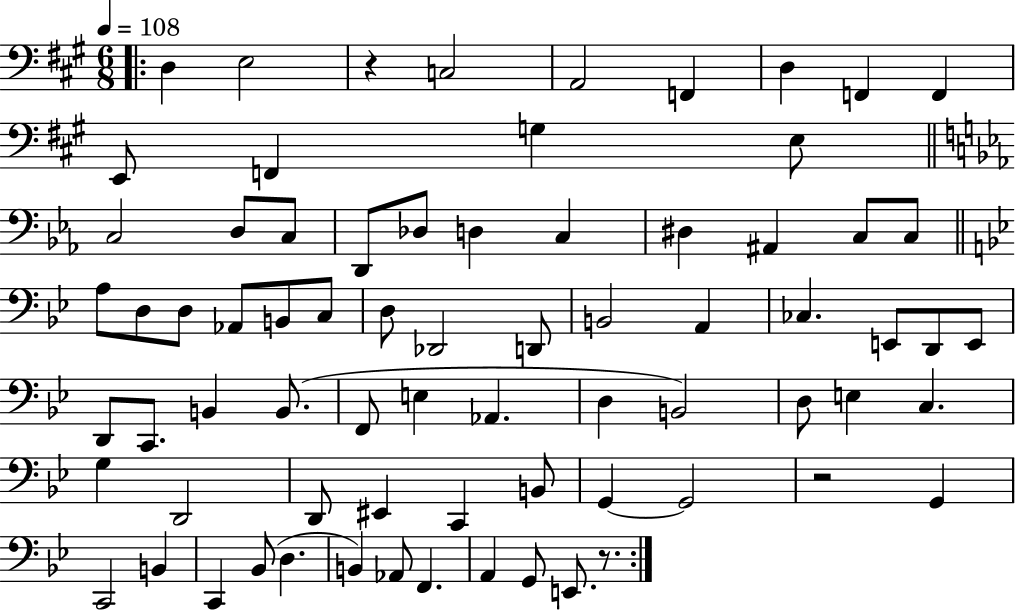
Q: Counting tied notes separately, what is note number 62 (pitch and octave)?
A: C2